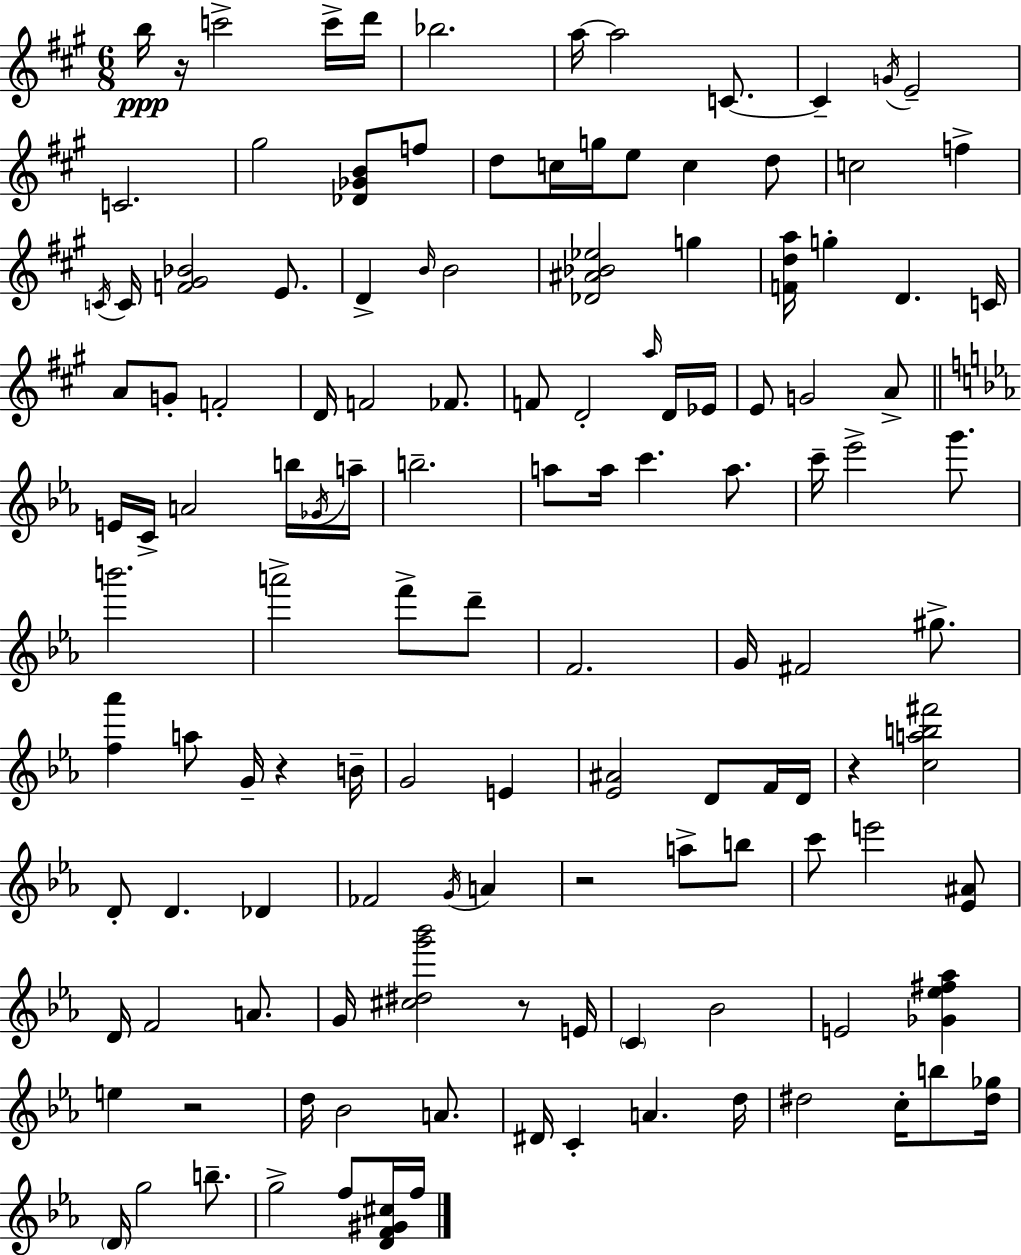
X:1
T:
M:6/8
L:1/8
K:A
!ppp!b/2 z/2 !accent!=c'4 !accent!=c'/2 d'/2 | _b6 | a/2- a4 =C3/2- | !tenuto!=C2 {/=G/2} !tenuto!E4 |
=C6 | g4 [_D_GB] =f | d =c/2 =g/2 e =c2 d | =c4 !accent!=f2 |
{/=C/2} =C/2 [=FG_B]4 E3/2 | !accent!D2 {B/2} B4 | [_D^A_B_e]4 =g2 | [=Fda]/2 .=g2 D3 =C/2 |
A .=G .=F4 | D/2 =F4 _F3/2 | =F .D4 {a/2} D/2 _E/2 | E =G4 !accent!A ||
K:Cm
=E/2 !accent!C/2 =A4 =b/2 {/_G/2} !tenuto!=a/2 | !tenuto!=b6 | =a =a/2 c'3 =a3/2 | !tenuto!c'/2 !accent!e'4 g'3/2 |
=b'6 | !accent!=a'4 !accent!f' !tenuto!d' | F6 | G/2 ^F4 !accent!^g3/2 |
[fa']2 =a !tenuto!G/2 z2 !tenuto!=B/2 | G4 =E2 | [E^A]4 D F/2 D/2 | z2 [c=a=b^f']4 |
.D D3 _D2 | _F4 {/G/2} =A2 | z4 !accent!=a =b | c' =e'4 [_E^A] |
D/2 F4 =A3/2 | G/2 [^c^dg'b']4 z =E/2 | C2 B4 | =E4 [_G_e^fa]2 |
=e2 z4 | d/2 B4 =A3/2 | ^D/2 .C2 =A3 =d/2 | ^d4 .c/2 =b [^d_g]/2 |
D/2 g4 !tenuto!=b3/2 | !accent!g4 f [DF^G^c]/2 f/2 |]